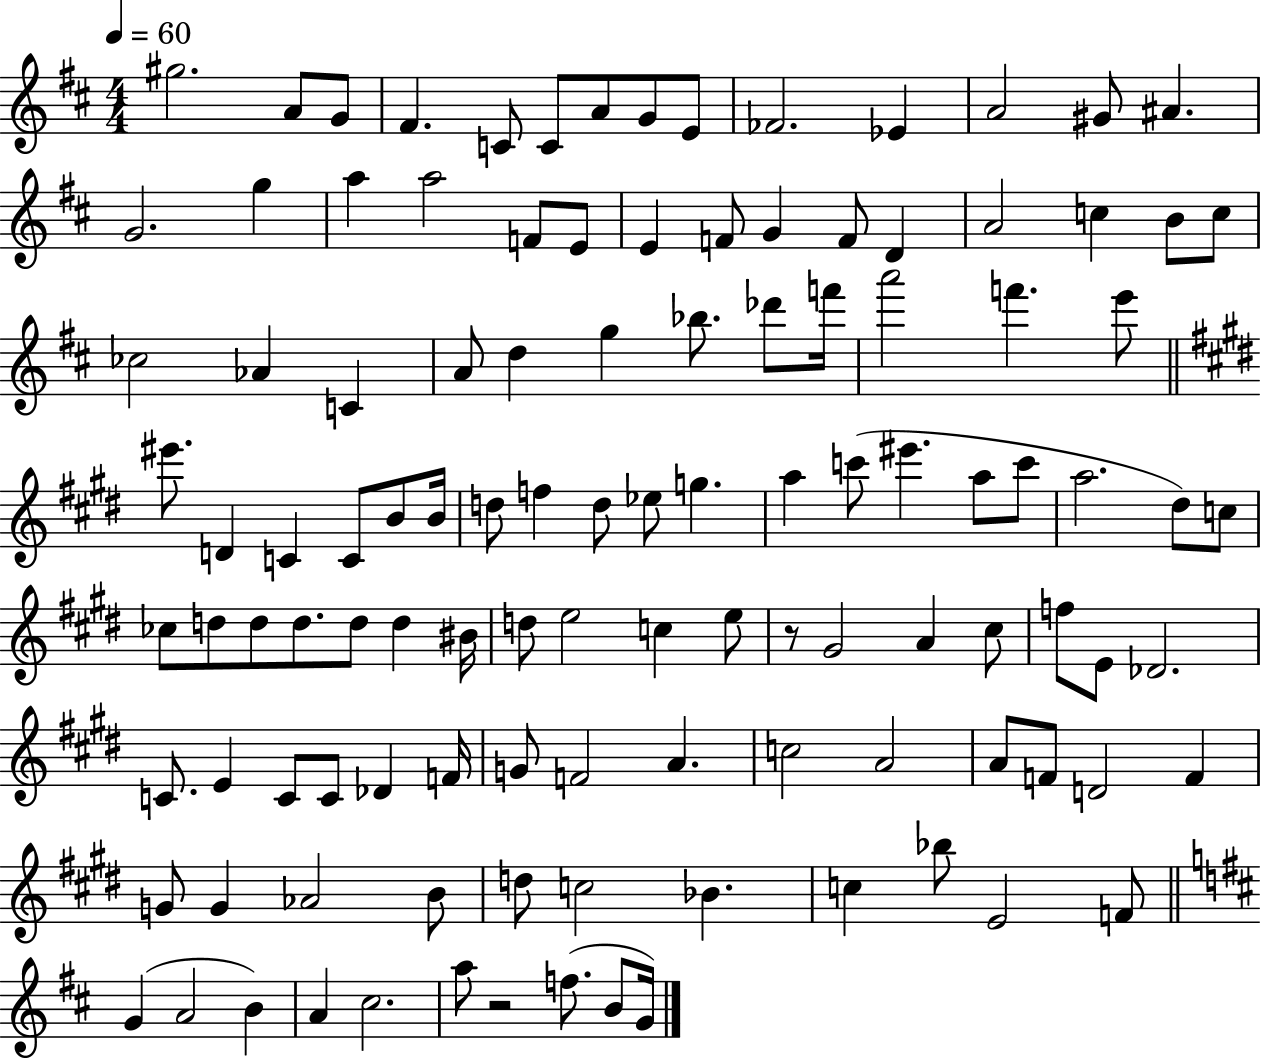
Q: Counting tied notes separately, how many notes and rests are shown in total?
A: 114